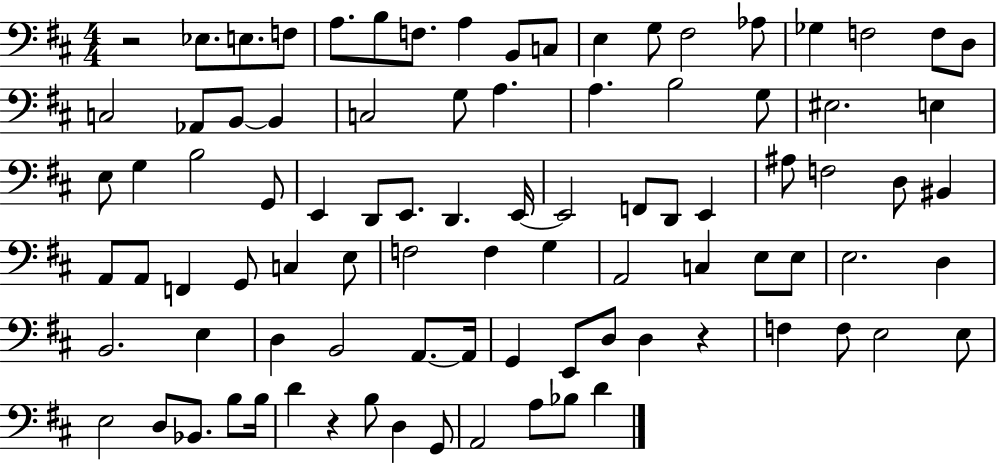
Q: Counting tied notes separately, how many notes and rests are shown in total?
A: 91